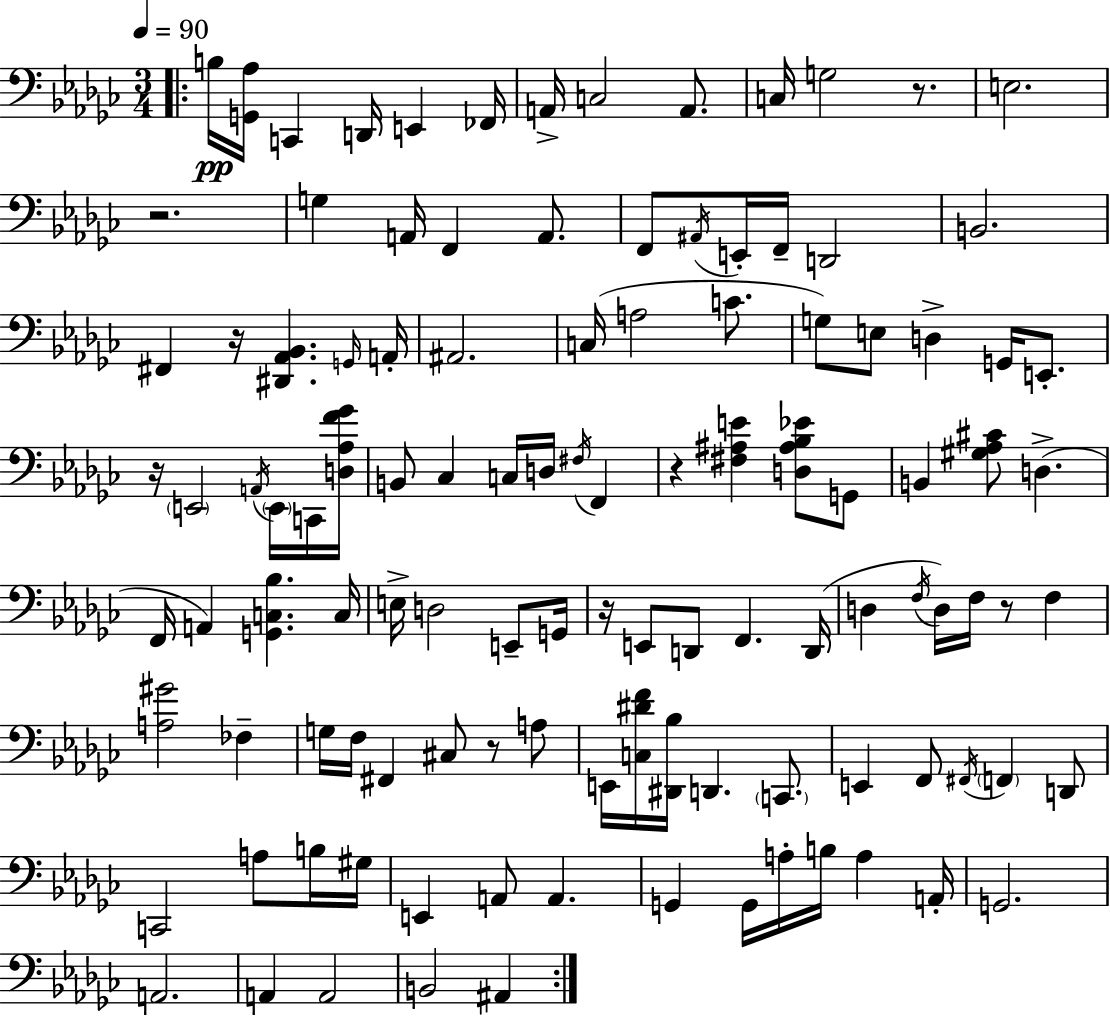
B3/s [G2,Ab3]/s C2/q D2/s E2/q Fb2/s A2/s C3/h A2/e. C3/s G3/h R/e. E3/h. R/h. G3/q A2/s F2/q A2/e. F2/e {A#2/s} E2/s F2/s D2/h B2/h. F#2/q R/s [D#2,Ab2,Bb2]/q. {G2/s} A2/s A#2/h. C3/s A3/h C4/e. G3/e E3/e D3/q G2/s E2/e. R/s E2/h {A2/s} E2/s C2/s [D3,Ab3,F4,Gb4]/s B2/e Cb3/q C3/s D3/s {F#3/s} F2/q R/q [F#3,A#3,E4]/q [D3,A#3,Bb3,Eb4]/e G2/e B2/q [G#3,Ab3,C#4]/e D3/q. F2/s A2/q [G2,C3,Bb3]/q. C3/s E3/s D3/h E2/e G2/s R/s E2/e D2/e F2/q. D2/s D3/q {F3/s} D3/s F3/s R/e F3/q [A3,G#4]/h Fb3/q G3/s F3/s F#2/q C#3/e R/e A3/e E2/s [C3,D#4,F4]/s [D#2,Bb3]/s D2/q. C2/e. E2/q F2/e {F#2/s} F2/q D2/e C2/h A3/e B3/s G#3/s E2/q A2/e A2/q. G2/q G2/s A3/s B3/s A3/q A2/s G2/h. A2/h. A2/q A2/h B2/h A#2/q